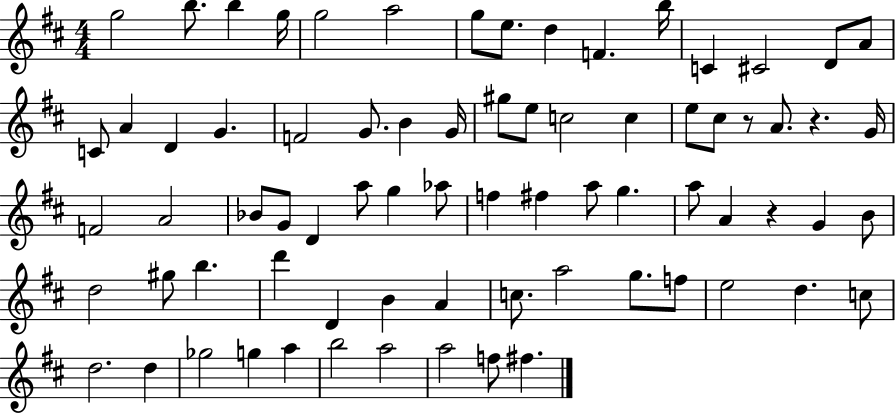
{
  \clef treble
  \numericTimeSignature
  \time 4/4
  \key d \major
  g''2 b''8. b''4 g''16 | g''2 a''2 | g''8 e''8. d''4 f'4. b''16 | c'4 cis'2 d'8 a'8 | \break c'8 a'4 d'4 g'4. | f'2 g'8. b'4 g'16 | gis''8 e''8 c''2 c''4 | e''8 cis''8 r8 a'8. r4. g'16 | \break f'2 a'2 | bes'8 g'8 d'4 a''8 g''4 aes''8 | f''4 fis''4 a''8 g''4. | a''8 a'4 r4 g'4 b'8 | \break d''2 gis''8 b''4. | d'''4 d'4 b'4 a'4 | c''8. a''2 g''8. f''8 | e''2 d''4. c''8 | \break d''2. d''4 | ges''2 g''4 a''4 | b''2 a''2 | a''2 f''8 fis''4. | \break \bar "|."
}